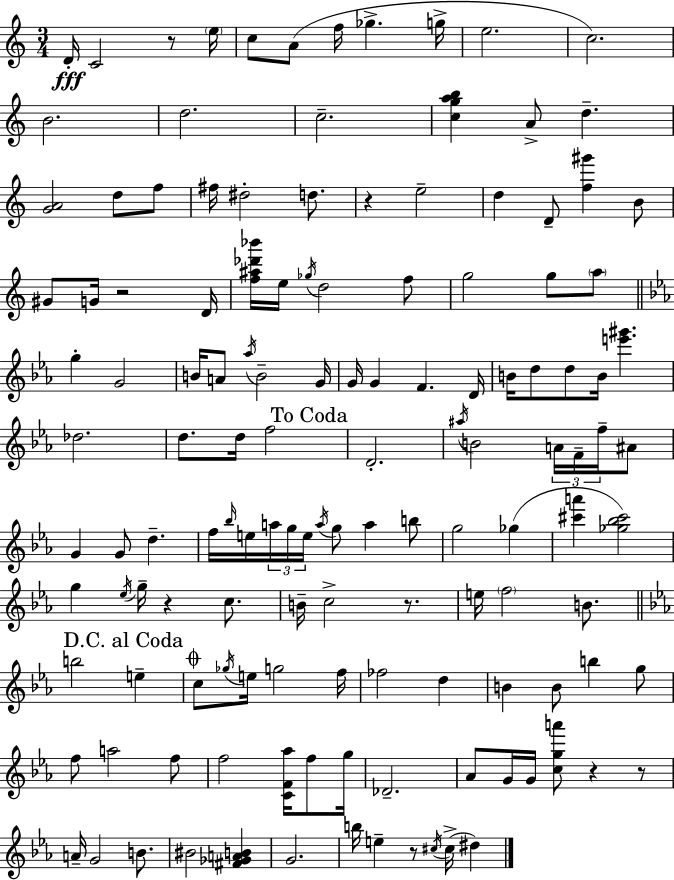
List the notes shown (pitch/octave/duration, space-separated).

D4/s C4/h R/e E5/s C5/e A4/e F5/s Gb5/q. G5/s E5/h. C5/h. B4/h. D5/h. C5/h. [C5,G5,A5,B5]/q A4/e D5/q. [G4,A4]/h D5/e F5/e F#5/s D#5/h D5/e. R/q E5/h D5/q D4/e [F5,G#6]/q B4/e G#4/e G4/s R/h D4/s [F5,A#5,Db6,Bb6]/s E5/s {Gb5/s} D5/h F5/e G5/h G5/e A5/e G5/q G4/h B4/s A4/e {Ab5/s} B4/h G4/s G4/s G4/q F4/q. D4/s B4/s D5/e D5/e B4/s [E6,G#6]/q. Db5/h. D5/e. D5/s F5/h D4/h. {A#5/s} B4/h 3(A4/s F4/s F5/s) A#4/e G4/q G4/e D5/q. F5/s {Bb5/s} E5/s 3(A5/s G5/s E5/s) {A5/s} G5/e A5/q B5/e G5/h Gb5/q [C#6,A6]/q [Gb5,Bb5,C#6]/h G5/q {Eb5/s} G5/s R/q C5/e. B4/s C5/h R/e. E5/s F5/h B4/e. B5/h E5/q C5/e {Gb5/s} E5/s G5/h F5/s Fb5/h D5/q B4/q B4/e B5/q G5/e F5/e A5/h F5/e F5/h [C4,F4,Ab5]/s F5/e G5/s Db4/h. Ab4/e G4/s G4/s [C5,G5,A6]/e R/q R/e A4/s G4/h B4/e. B#4/h [F#4,Gb4,A4,B4]/q G4/h. B5/s E5/q R/e {C#5/s} C#5/s D#5/q